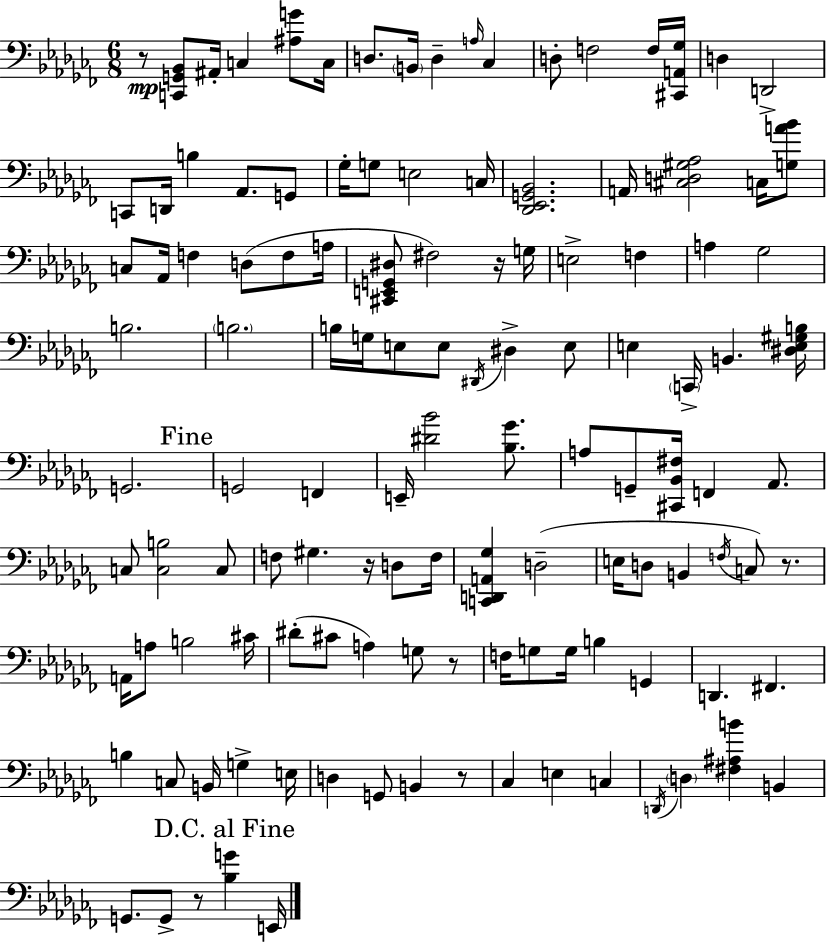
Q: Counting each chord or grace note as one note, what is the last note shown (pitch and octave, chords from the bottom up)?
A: E2